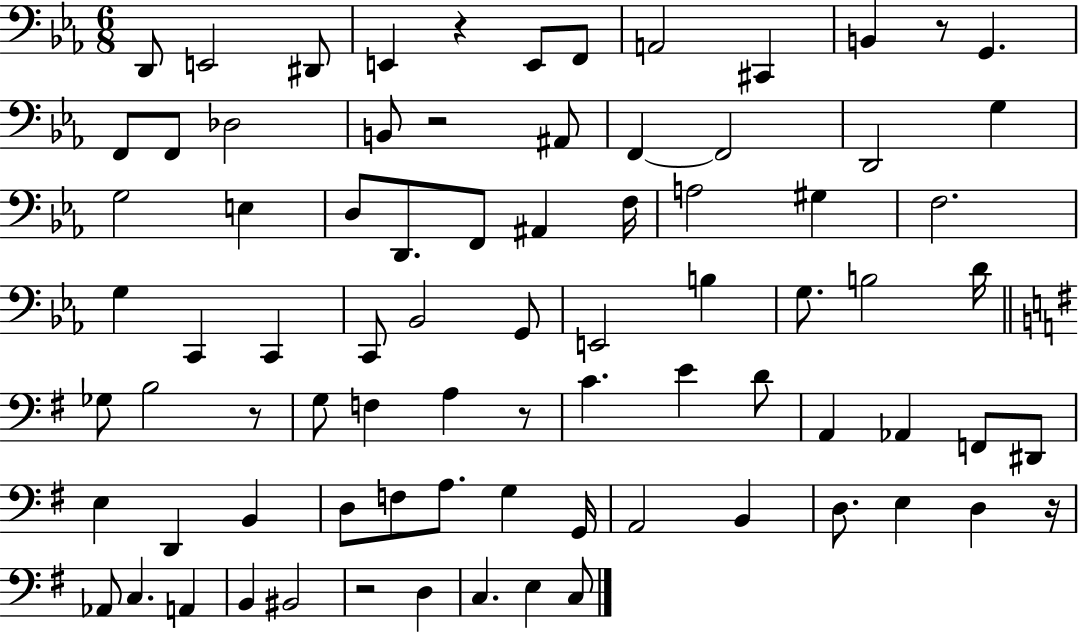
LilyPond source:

{
  \clef bass
  \numericTimeSignature
  \time 6/8
  \key ees \major
  d,8 e,2 dis,8 | e,4 r4 e,8 f,8 | a,2 cis,4 | b,4 r8 g,4. | \break f,8 f,8 des2 | b,8 r2 ais,8 | f,4~ f,2 | d,2 g4 | \break g2 e4 | d8 d,8. f,8 ais,4 f16 | a2 gis4 | f2. | \break g4 c,4 c,4 | c,8 bes,2 g,8 | e,2 b4 | g8. b2 d'16 | \break \bar "||" \break \key e \minor ges8 b2 r8 | g8 f4 a4 r8 | c'4. e'4 d'8 | a,4 aes,4 f,8 dis,8 | \break e4 d,4 b,4 | d8 f8 a8. g4 g,16 | a,2 b,4 | d8. e4 d4 r16 | \break aes,8 c4. a,4 | b,4 bis,2 | r2 d4 | c4. e4 c8 | \break \bar "|."
}